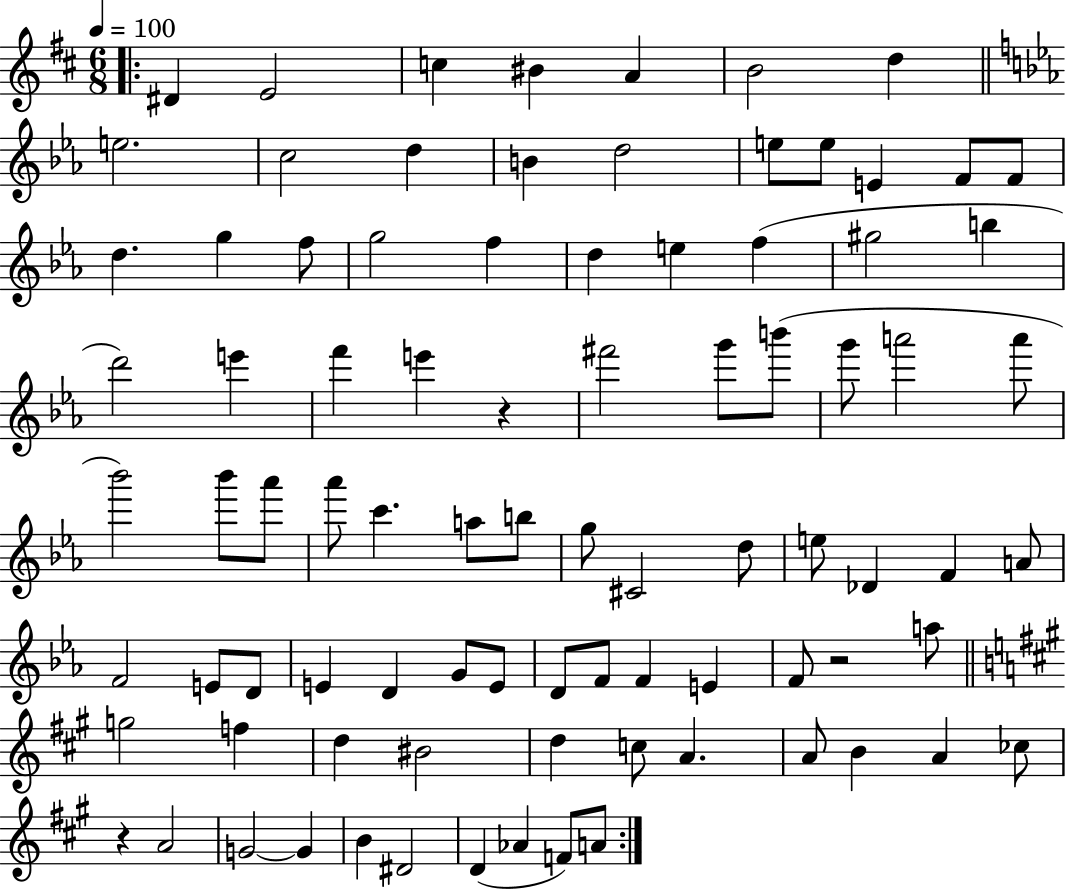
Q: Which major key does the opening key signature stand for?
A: D major